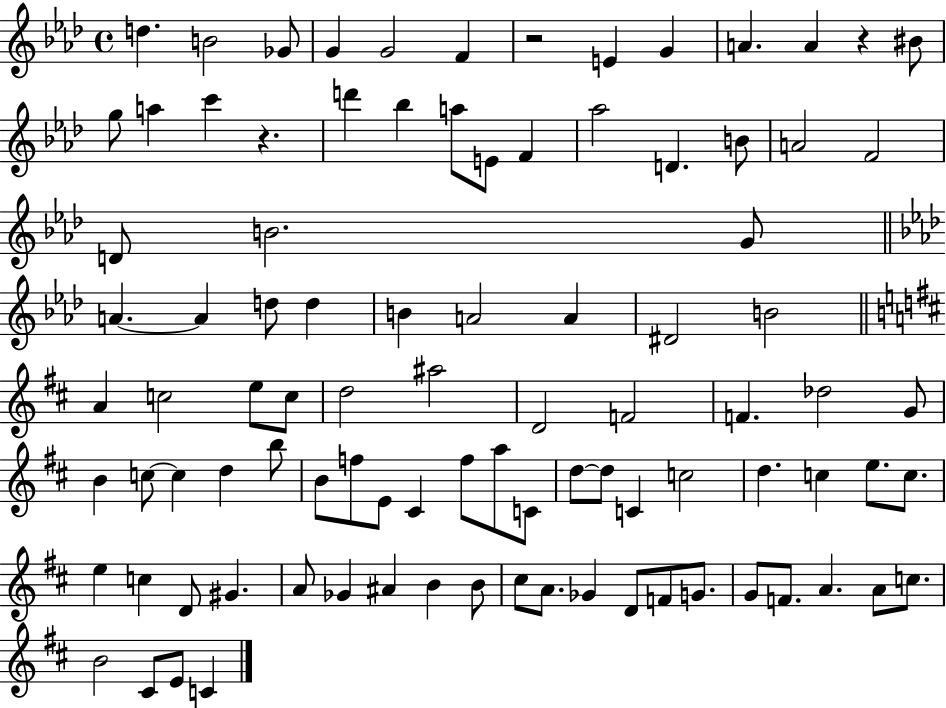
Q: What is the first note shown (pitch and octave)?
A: D5